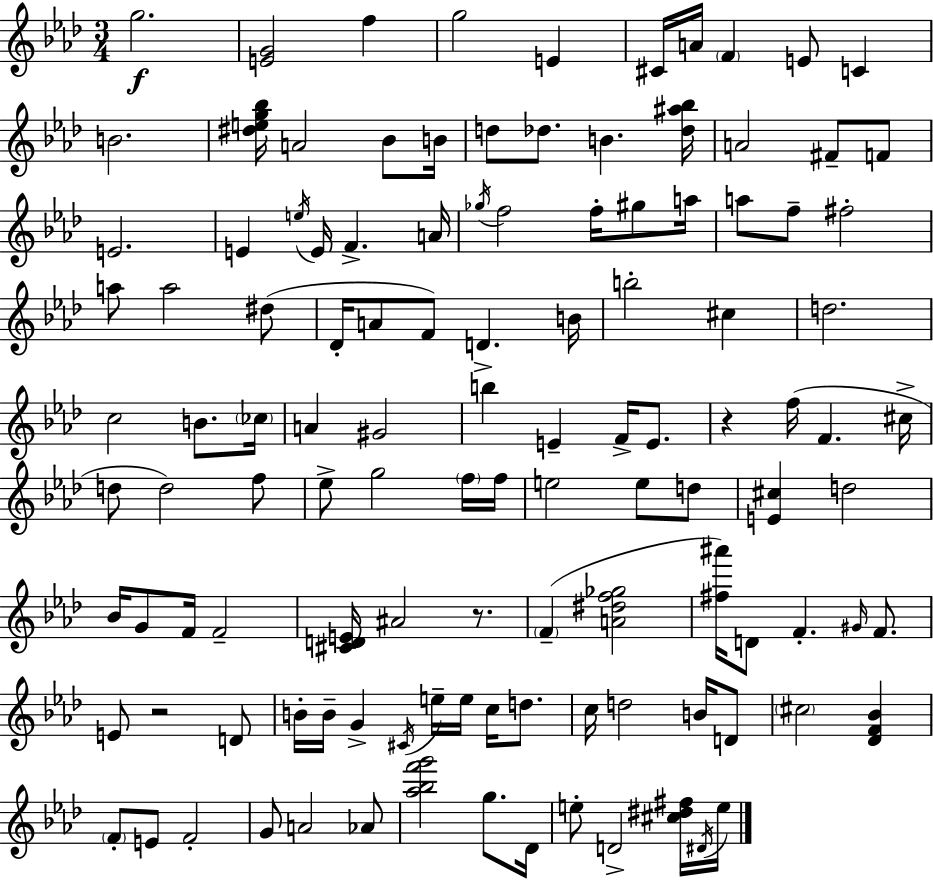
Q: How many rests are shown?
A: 3